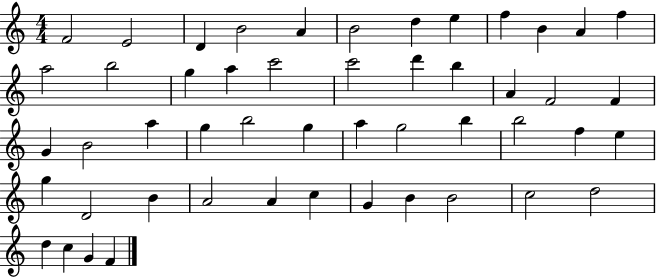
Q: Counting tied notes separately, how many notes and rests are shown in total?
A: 50